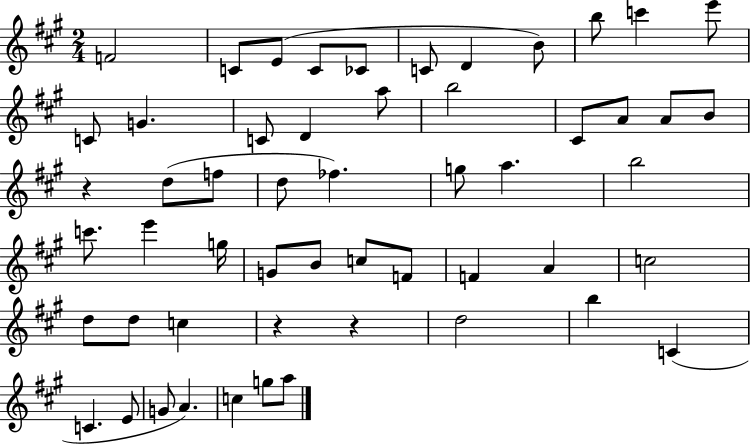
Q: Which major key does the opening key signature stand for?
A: A major